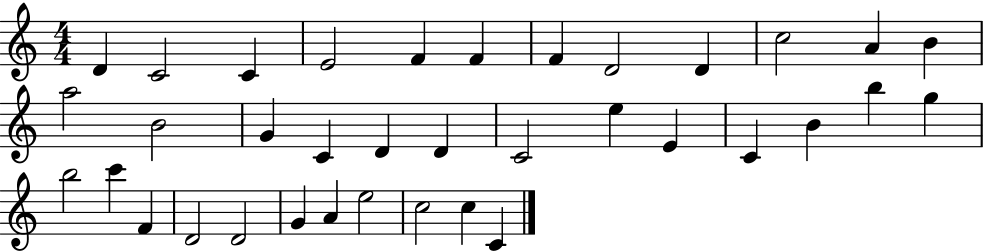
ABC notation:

X:1
T:
M:4/4
L:1/8
K:C
D2 C4 C2 | E4 F2 F2 | F2 D4 D2 | c4 A2 B2 |
a4 B4 | G2 C2 D2 D2 | C4 e2 E2 | C2 B2 b2 g2 |
b4 c'2 F2 | D4 D4 | G2 A2 e4 | c4 c2 C2 |]